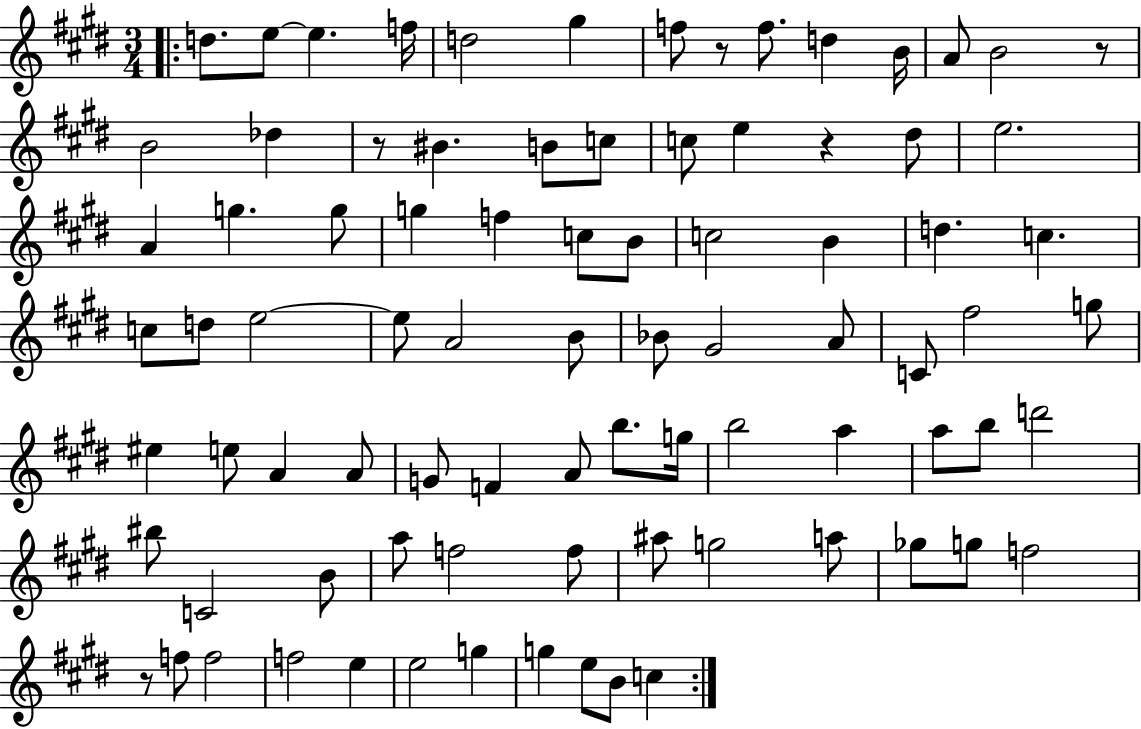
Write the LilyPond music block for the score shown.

{
  \clef treble
  \numericTimeSignature
  \time 3/4
  \key e \major
  \repeat volta 2 { \bar ".|:" d''8. e''8~ e''4. f''16 | d''2 gis''4 | f''8 r8 f''8. d''4 b'16 | a'8 b'2 r8 | \break b'2 des''4 | r8 bis'4. b'8 c''8 | c''8 e''4 r4 dis''8 | e''2. | \break a'4 g''4. g''8 | g''4 f''4 c''8 b'8 | c''2 b'4 | d''4. c''4. | \break c''8 d''8 e''2~ | e''8 a'2 b'8 | bes'8 gis'2 a'8 | c'8 fis''2 g''8 | \break eis''4 e''8 a'4 a'8 | g'8 f'4 a'8 b''8. g''16 | b''2 a''4 | a''8 b''8 d'''2 | \break bis''8 c'2 b'8 | a''8 f''2 f''8 | ais''8 g''2 a''8 | ges''8 g''8 f''2 | \break r8 f''8 f''2 | f''2 e''4 | e''2 g''4 | g''4 e''8 b'8 c''4 | \break }
}